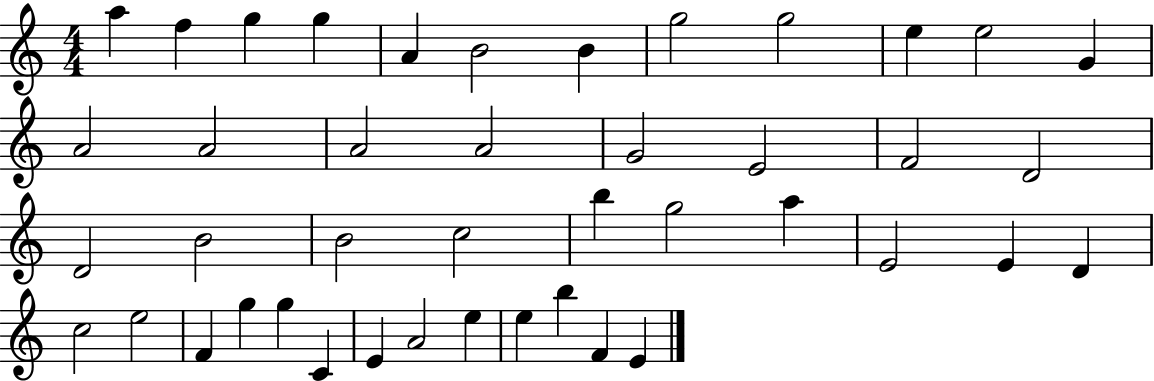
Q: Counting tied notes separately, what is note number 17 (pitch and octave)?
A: G4